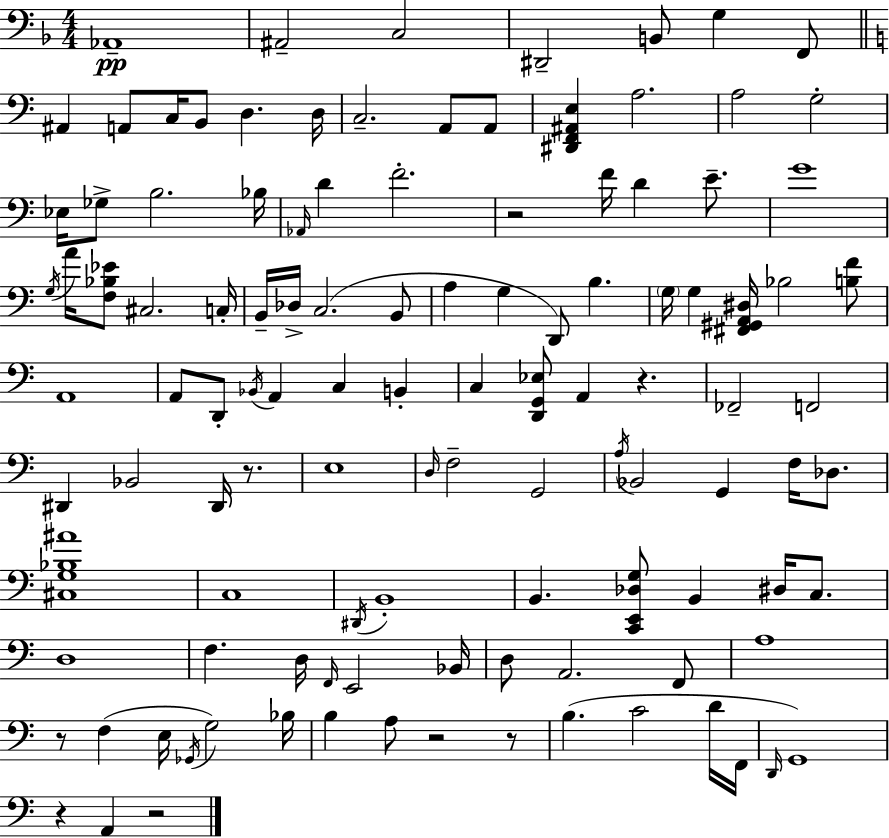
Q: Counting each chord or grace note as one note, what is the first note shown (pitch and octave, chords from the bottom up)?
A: Ab2